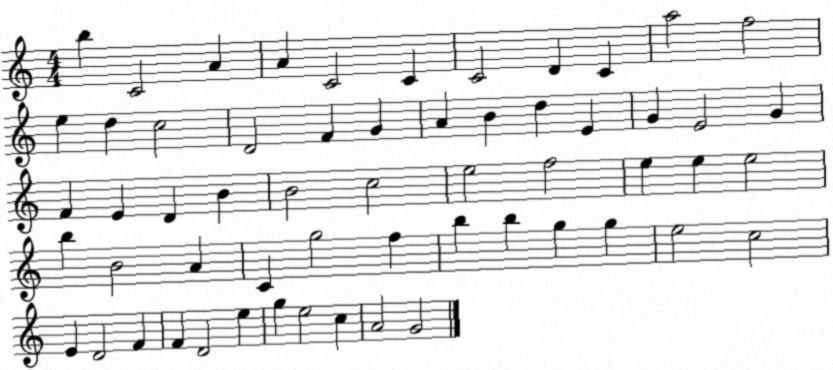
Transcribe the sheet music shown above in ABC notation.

X:1
T:
M:4/4
L:1/8
K:C
b2 C4 A2 | A2 C4 C2 | C4 D2 C2 | a4 f4 |
e2 d2 c4 | D4 F2 G2 | A2 B2 d2 E2 | G2 E4 G2 |
F2 E2 D2 B2 | B4 c4 | e4 f4 | e2 e2 e4 |
b2 B4 A2 | C2 g4 f2 | b2 b2 g2 g2 | e4 c4 |
E2 D4 F2 | F2 D4 e2 | g2 e4 c2 | A4 G4 |]